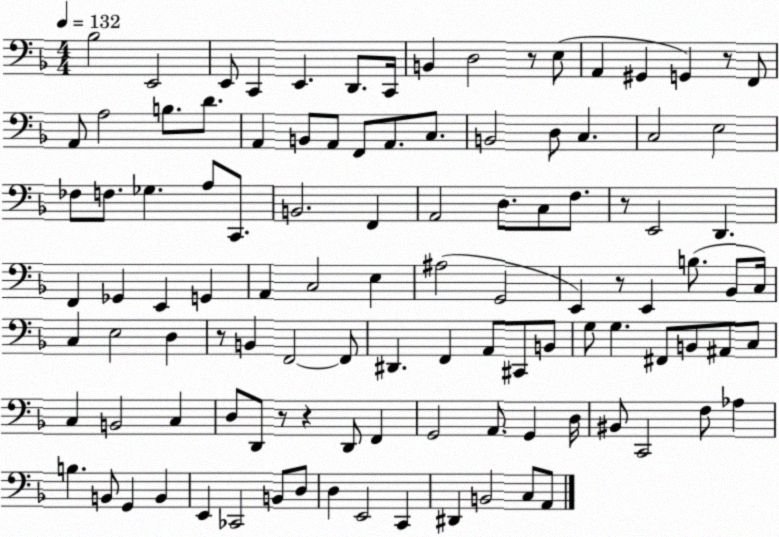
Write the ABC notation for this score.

X:1
T:
M:4/4
L:1/8
Q:1/4=132
K:F clef=bass
B,4 E,,4 | E,, C,,2 E,,3 D,,3/2 C,,/2 | =B,,2 D,4 z (E, | A,,2 ^G,,2 =G,,2) z F,, |
A,, A,4 =B,3/2 D3/2 | A,,2 =B,, A,, F,, A,,3/2 C,3/2 | =B,,4 D, C,3 | C,4 E,4 |
_F, =F,3/2 _G,3 A, C,,3/2 | =B,,6 F,,2 | A,,4 D,3/2 C, F,3/2 | z E,,4 D,,3 |
F,,2 _G,,2 E,,2 =G,,2 | A,,2 C,4 E,2 | (^A,4 G,,4 | E,,2) z E,,2 (=B,3/2 _B,, C,/2) |
C,2 E,4 D,2 | z =B,,2 F,,4- F,, | ^D,,3 F,,2 A,, ^C,, =B,, | G, G,3 ^F,, =B,, ^A,, C, |
C,2 =B,,4 C,2 | D, D,, z z2 D,, F,,2 | G,,4 A,,3/2 G,,2 D,/2 | ^B,, C,,4 F, _A,2 |
=B,3 =B,, G,,2 =B,,2 | E,,2 _C,,4 =B,, D, | D,2 E,,4 C,,2 | ^D,,2 =B,,4 C, A,, |]